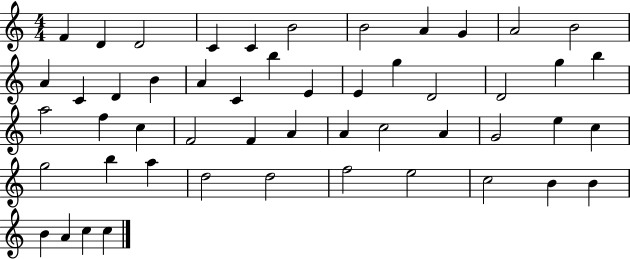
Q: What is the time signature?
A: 4/4